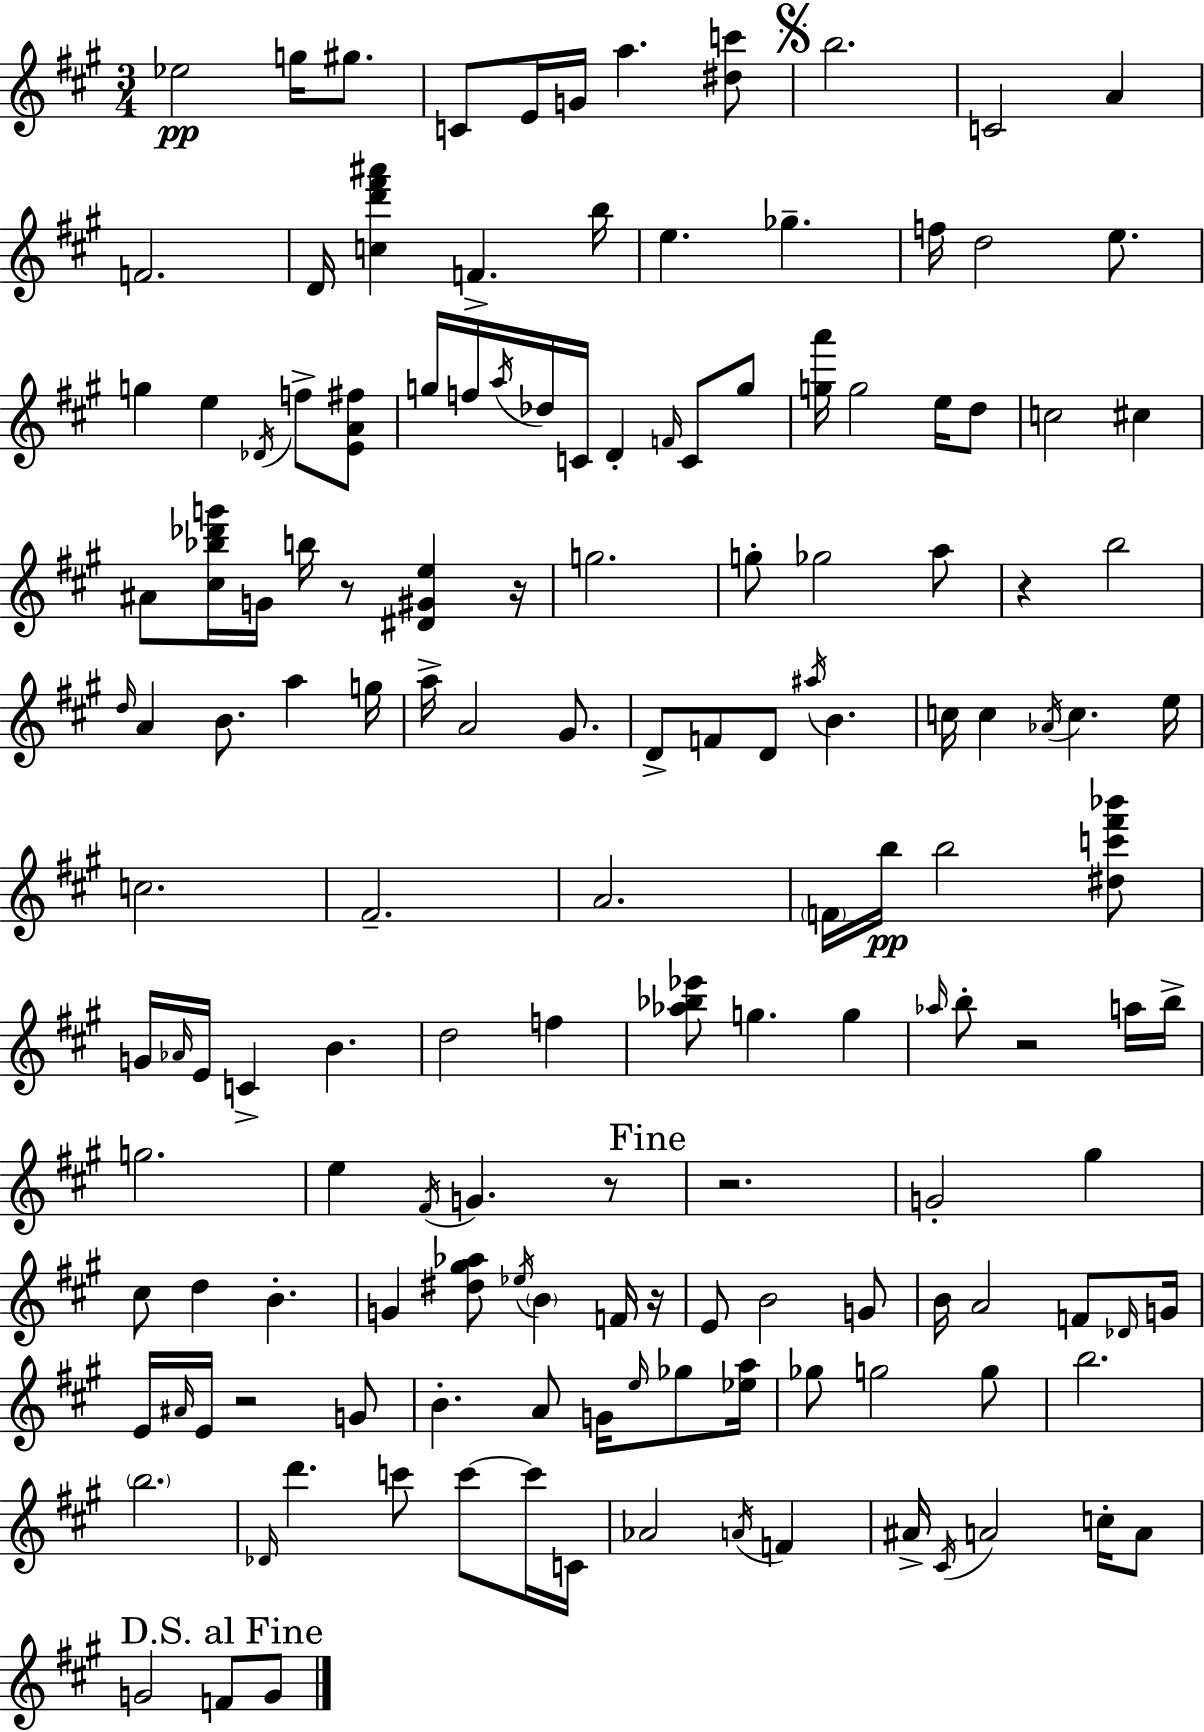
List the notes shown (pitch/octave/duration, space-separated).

Eb5/h G5/s G#5/e. C4/e E4/s G4/s A5/q. [D#5,C6]/e B5/h. C4/h A4/q F4/h. D4/s [C5,D6,F#6,A#6]/q F4/q. B5/s E5/q. Gb5/q. F5/s D5/h E5/e. G5/q E5/q {Db4/s} F5/e [E4,A4,F#5]/e G5/s F5/s {A5/s} Db5/s C4/s D4/q {F4/s} C4/e G5/e [G5,A6]/s G5/h E5/s D5/e C5/h C#5/q A#4/e [C#5,Bb5,Db6,G6]/s G4/s B5/s R/e [D#4,G#4,E5]/q R/s G5/h. G5/e Gb5/h A5/e R/q B5/h {D5/s} A4/q B4/e. A5/q G5/s A5/s A4/h G#4/e. D4/e F4/e D4/e {A#5/s} B4/q. C5/s C5/q {Ab4/s} C5/q. E5/s C5/h. F#4/h. A4/h. F4/s B5/s B5/h [D#5,C6,F#6,Bb6]/e G4/s {Ab4/s} E4/s C4/q B4/q. D5/h F5/q [Ab5,Bb5,Eb6]/e G5/q. G5/q {Ab5/s} B5/e R/h A5/s B5/s G5/h. E5/q {F#4/s} G4/q. R/e R/h. G4/h G#5/q C#5/e D5/q B4/q. G4/q [D#5,G#5,Ab5]/e {Eb5/s} B4/q F4/s R/s E4/e B4/h G4/e B4/s A4/h F4/e {Db4/s} G4/s E4/s {A#4/s} E4/s R/h G4/e B4/q. A4/e G4/s {E5/s} Gb5/e [Eb5,A5]/s Gb5/e G5/h G5/e B5/h. B5/h. {Db4/s} D6/q. C6/e C6/e C6/s C4/s Ab4/h {A4/s} F4/q A#4/s {C#4/s} A4/h C5/s A4/e G4/h F4/e G4/e